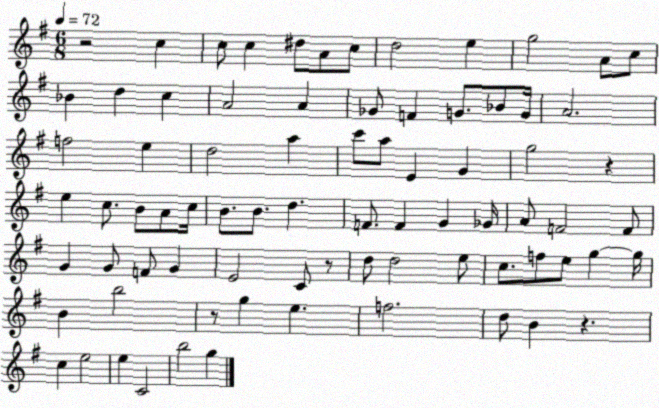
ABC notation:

X:1
T:
M:6/8
L:1/8
Q:1/4=72
K:G
z4 c2 | c c2 ^d A c | d4 e2 | g4 A c |
_B2 d2 c2 | A4 A2 | _G =F2 =G3/2 _B =G/2 | A6 |
=f4 e2 | d4 a2 | c' a E2 G2 | g4 z2 |
e2 c3/2 B A c/2 | B3/2 B3/2 d3 | =F3/2 =F2 G2 _G/2 | A =F4 =F |
G2 G =F G2 | E4 C z | d d4 e | c3/2 =f e g2- g/2 |
B2 b4 | z g2 e3 | =f6 | d B2 z3 |
c2 e4 | e2 C4 | b4 g2 |]